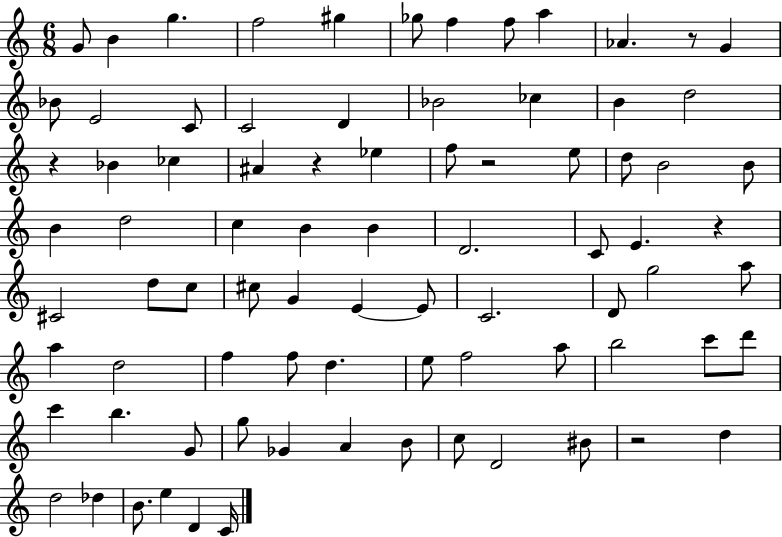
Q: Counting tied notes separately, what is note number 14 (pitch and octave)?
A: C4